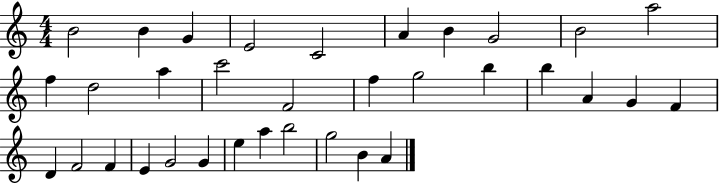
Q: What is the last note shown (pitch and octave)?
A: A4